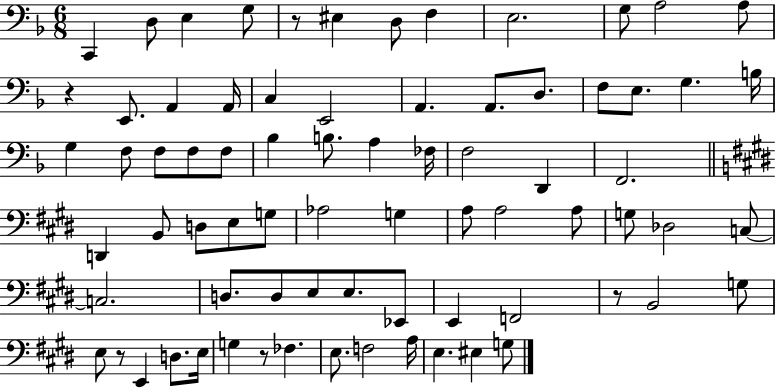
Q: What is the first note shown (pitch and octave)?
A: C2